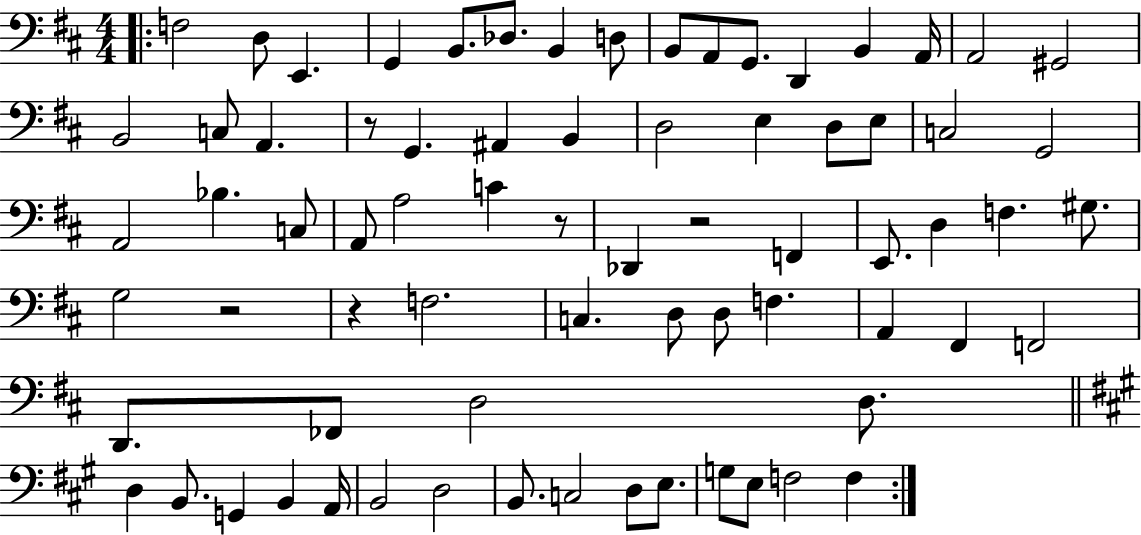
F3/h D3/e E2/q. G2/q B2/e. Db3/e. B2/q D3/e B2/e A2/e G2/e. D2/q B2/q A2/s A2/h G#2/h B2/h C3/e A2/q. R/e G2/q. A#2/q B2/q D3/h E3/q D3/e E3/e C3/h G2/h A2/h Bb3/q. C3/e A2/e A3/h C4/q R/e Db2/q R/h F2/q E2/e. D3/q F3/q. G#3/e. G3/h R/h R/q F3/h. C3/q. D3/e D3/e F3/q. A2/q F#2/q F2/h D2/e. Fb2/e D3/h D3/e. D3/q B2/e. G2/q B2/q A2/s B2/h D3/h B2/e. C3/h D3/e E3/e. G3/e E3/e F3/h F3/q